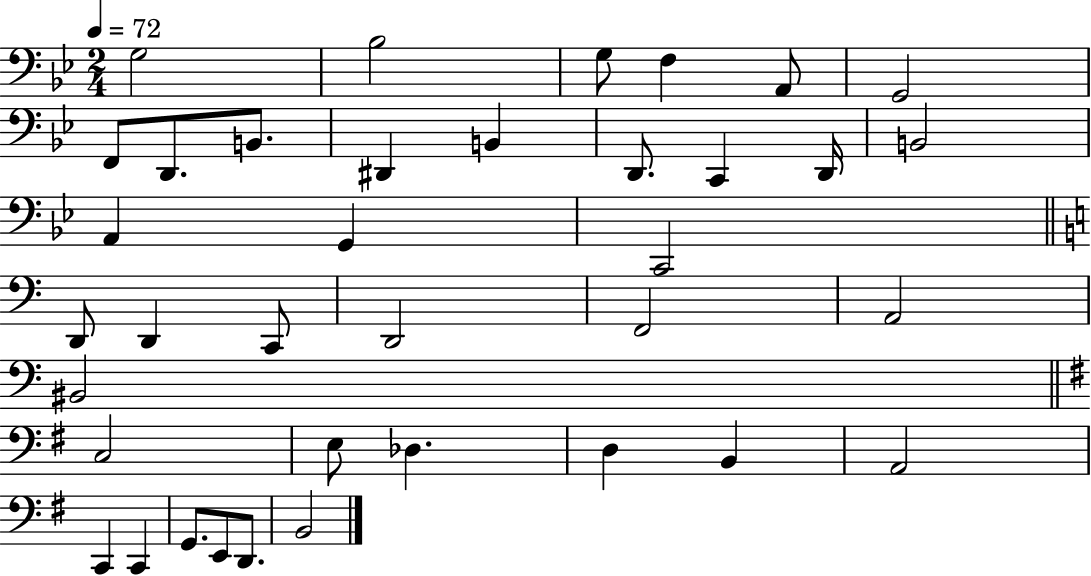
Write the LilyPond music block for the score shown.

{
  \clef bass
  \numericTimeSignature
  \time 2/4
  \key bes \major
  \tempo 4 = 72
  g2 | bes2 | g8 f4 a,8 | g,2 | \break f,8 d,8. b,8. | dis,4 b,4 | d,8. c,4 d,16 | b,2 | \break a,4 g,4 | c,2 | \bar "||" \break \key a \minor d,8 d,4 c,8 | d,2 | f,2 | a,2 | \break bis,2 | \bar "||" \break \key g \major c2 | e8 des4. | d4 b,4 | a,2 | \break c,4 c,4 | g,8. e,8 d,8. | b,2 | \bar "|."
}